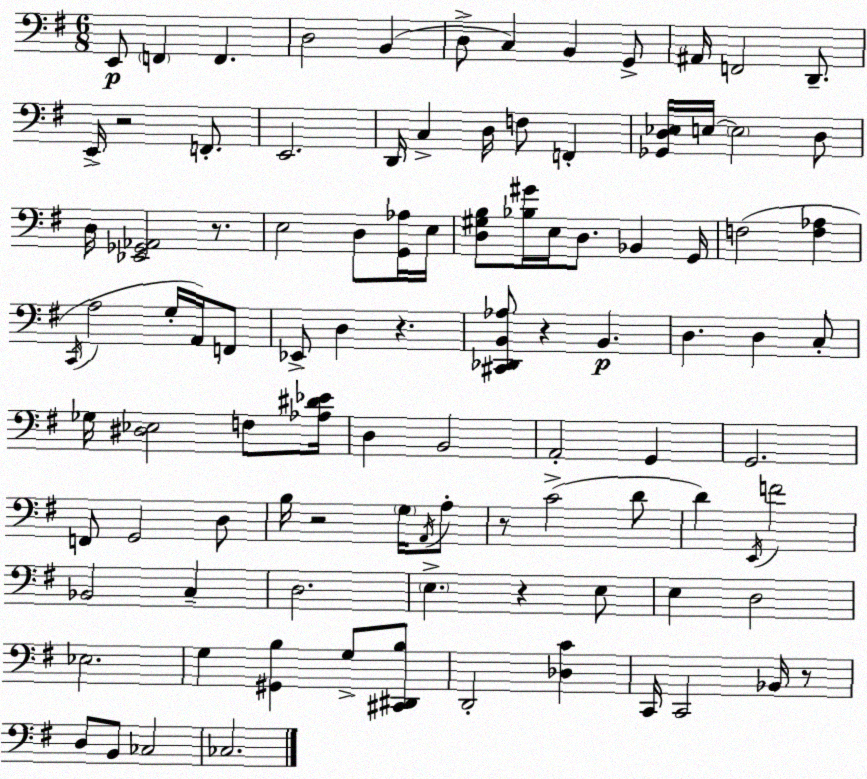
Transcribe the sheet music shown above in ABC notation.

X:1
T:
M:6/8
L:1/8
K:Em clef=bass
!p!E,, =F,,2 =F,,3 | D,4 (B,,2 | !accent!D, C,2) B,,2 !accent!G,, | ^A,,/2 =F,,4 !tenuto!D,,3/2 |
!accent!E,,/2 z4 .=F,,3/2 | E,,6 | D,,/2 !accent!C,2 D,/2 =F, .=F,,2 | [_G,,D,_E,]/2 =E,/2- =E,4 D, |
D,/2 [_E,,_G,,_A,,]4 z3/2 | E,4 D, [G,,_A,]/2 E,/2 | [D,^G,B,] [_B,^G]/2 E,/2 D,3/2 _B,,2 =G,,/2 | (=F,4 [=F,_A,]2 |
{/C,,/2} A,4 .G,/2 A,,/2) =F,, | !accent!_E,, D,2 z3 | [^C,,_D,,B,,_A,] z2 !p!B,,3 | D,3 D,2 .C, |
_G,/2 [^D,_E,]4 =F, [_A,^D_E]/2 | D,2 B,,4 | .A,,4 G,,2 | G,,6 |
=F,, G,,4 D, | B,/2 z4 G,/2 {/A,,/2} .A, | z (!accent!C4 D | D2) {/E,,/2} =F4 |
_B,,4 !tenuto!C,2 | D,6 | !accent!E,3 z2 E, | E,2 D,4 |
_E,6 | G,2 [^G,,B,]2 !accent!=G, [^C,,^D,,B,] | .D,,4 [_D,C]2 | C,,/2 C,,4 _B,,/2 z |
D, B,, _C,4 | _C,6 |]